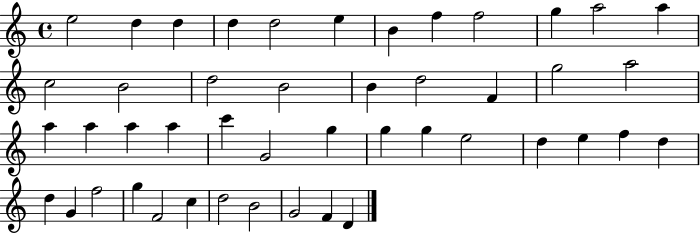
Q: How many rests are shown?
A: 0